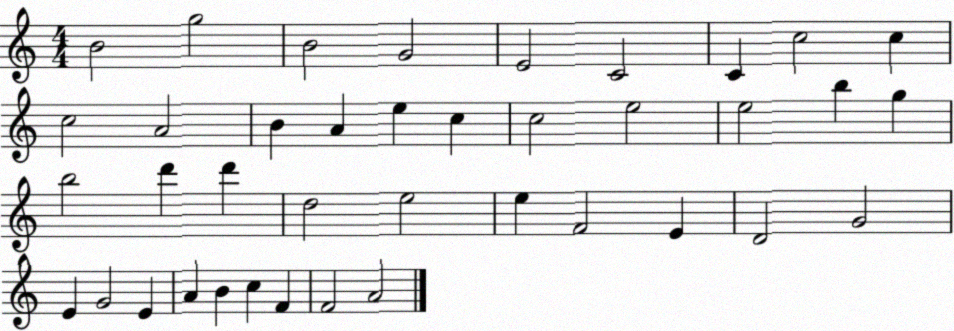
X:1
T:
M:4/4
L:1/8
K:C
B4 g4 | B4 G4 | E4 C4 | C2 c4 c2 |
c4 A4 | B2 A2 e2 c2 | c4 e4 | e4 b2 g2 |
b4 d'2 d'2 | d4 e4 | e2 F4 E2 | D4 G4 |
E2 G4 E2 | A2 B2 c2 F2 | F4 A4 |]